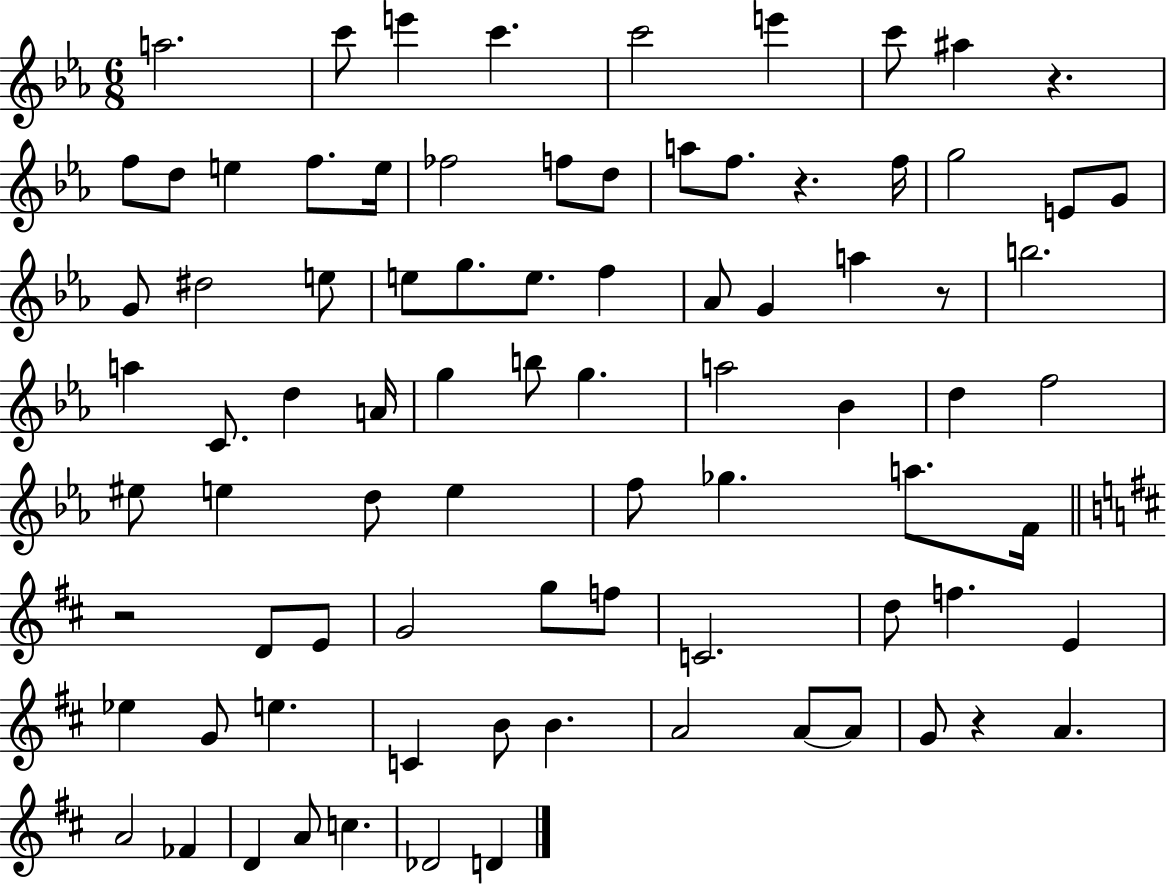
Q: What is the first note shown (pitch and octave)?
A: A5